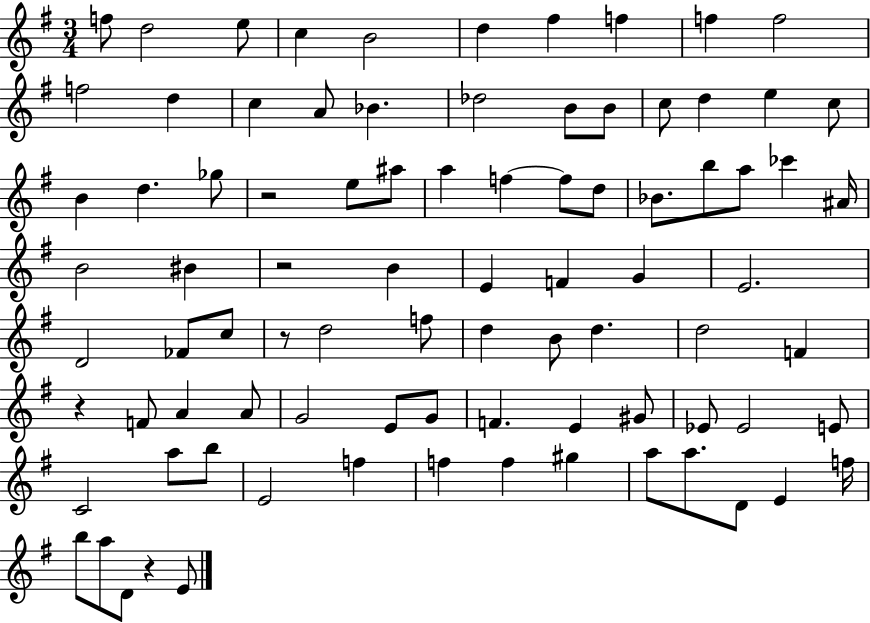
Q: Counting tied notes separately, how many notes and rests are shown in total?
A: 87